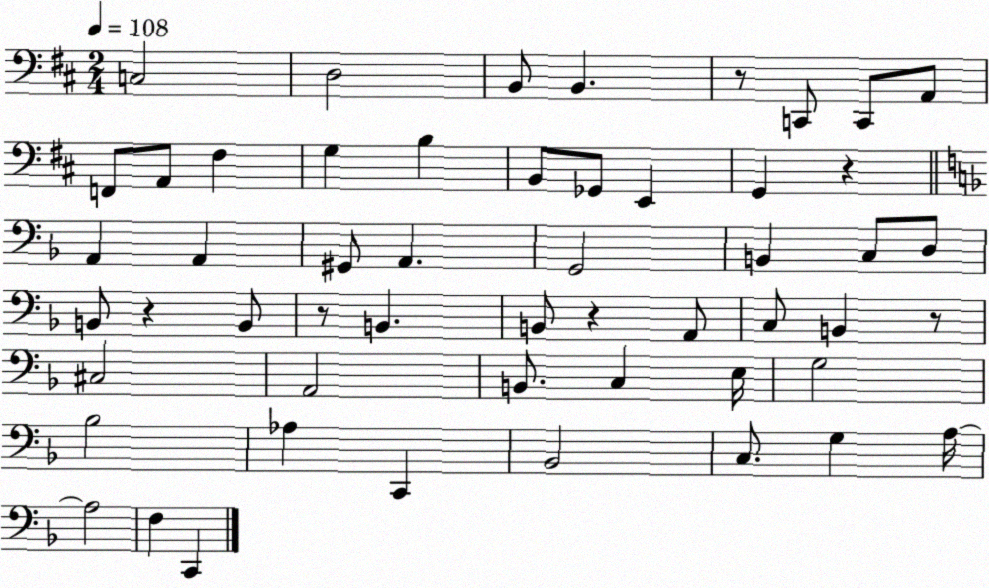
X:1
T:
M:2/4
L:1/8
Q:1/4=108
K:D clef=bass
=C,4 | D,4 | B,, B,,3 | z =C,, =C,, A,, |
=F,, A,, ^F,2 | G,2 B,2 | B,, _G,, E,,2 | G,,2 z2 ||
K:Dm clef=bass
A,,2 A,,2 | ^G,, A,,3 | G,,4 | =B,,2 C, D, |
=B,, z2 =B,, | z =B,,3 | =B,, z2 A,, | C, =B,,2 z |
^C,4 | A,,4 | =B,,3/2 C,2 E,/2 | G,4 |
B,4 | _A,2 C,,2 | B,,4 | C,3/2 G,2 A,/2- |
A,4 | F,2 C,,2 |]